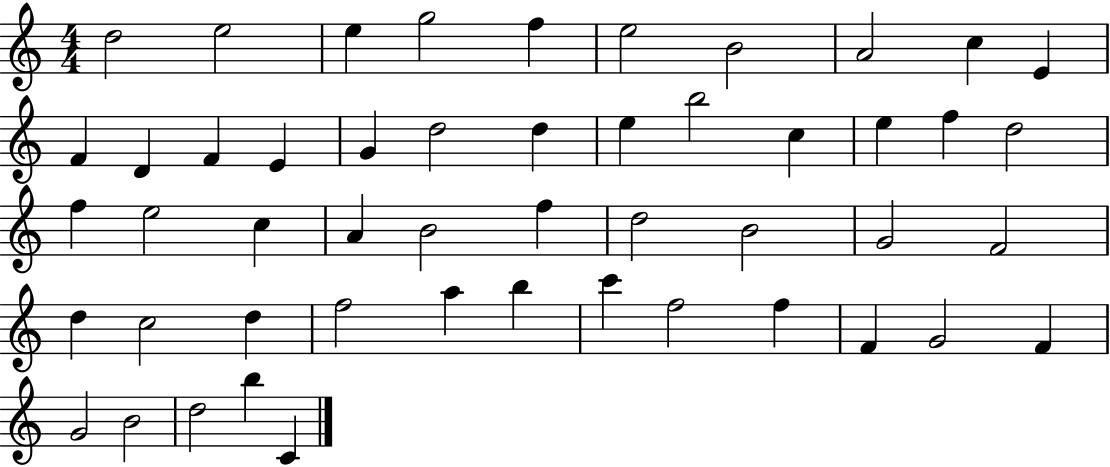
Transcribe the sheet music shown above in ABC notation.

X:1
T:
M:4/4
L:1/8
K:C
d4 e4 | e2 g4 f2 | e4 B4 | A4 c2 E2 |
F2 D2 F2 E2 | G2 d4 d2 | e2 b4 c2 | e2 f2 d4 |
f2 e4 c2 | A2 B4 f2 | d4 B4 | G4 F4 |
d2 c4 d2 | f4 a2 b2 | c'2 f4 f2 | F2 G4 F2 |
G4 B4 | d4 b2 C2 |]